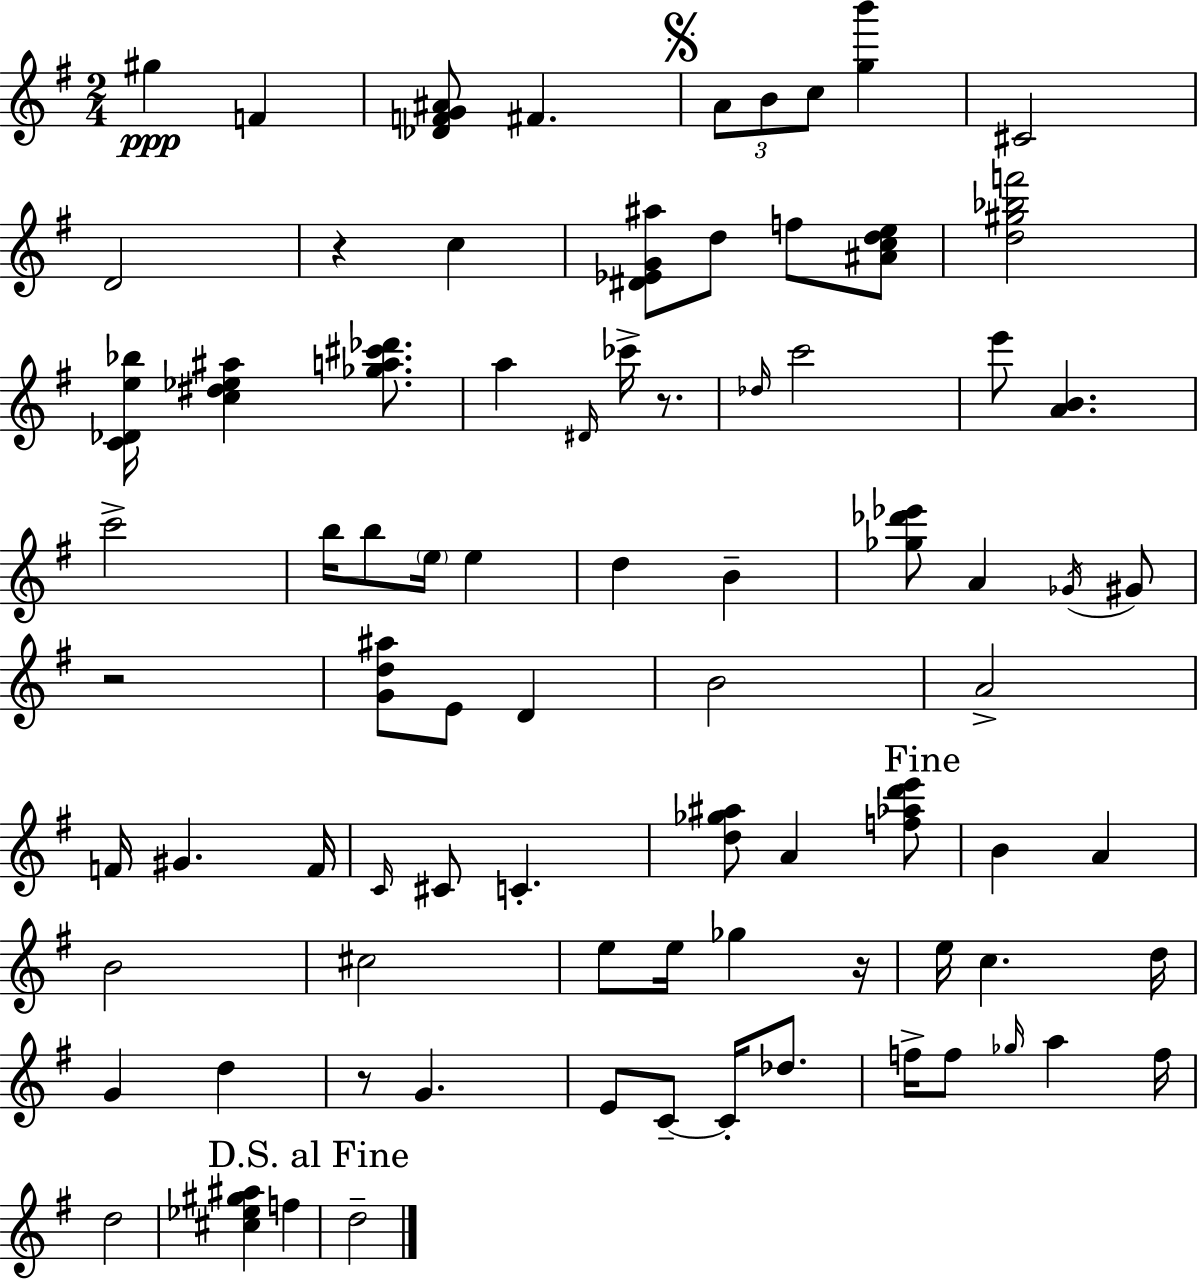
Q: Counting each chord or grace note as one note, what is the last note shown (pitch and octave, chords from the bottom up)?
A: D5